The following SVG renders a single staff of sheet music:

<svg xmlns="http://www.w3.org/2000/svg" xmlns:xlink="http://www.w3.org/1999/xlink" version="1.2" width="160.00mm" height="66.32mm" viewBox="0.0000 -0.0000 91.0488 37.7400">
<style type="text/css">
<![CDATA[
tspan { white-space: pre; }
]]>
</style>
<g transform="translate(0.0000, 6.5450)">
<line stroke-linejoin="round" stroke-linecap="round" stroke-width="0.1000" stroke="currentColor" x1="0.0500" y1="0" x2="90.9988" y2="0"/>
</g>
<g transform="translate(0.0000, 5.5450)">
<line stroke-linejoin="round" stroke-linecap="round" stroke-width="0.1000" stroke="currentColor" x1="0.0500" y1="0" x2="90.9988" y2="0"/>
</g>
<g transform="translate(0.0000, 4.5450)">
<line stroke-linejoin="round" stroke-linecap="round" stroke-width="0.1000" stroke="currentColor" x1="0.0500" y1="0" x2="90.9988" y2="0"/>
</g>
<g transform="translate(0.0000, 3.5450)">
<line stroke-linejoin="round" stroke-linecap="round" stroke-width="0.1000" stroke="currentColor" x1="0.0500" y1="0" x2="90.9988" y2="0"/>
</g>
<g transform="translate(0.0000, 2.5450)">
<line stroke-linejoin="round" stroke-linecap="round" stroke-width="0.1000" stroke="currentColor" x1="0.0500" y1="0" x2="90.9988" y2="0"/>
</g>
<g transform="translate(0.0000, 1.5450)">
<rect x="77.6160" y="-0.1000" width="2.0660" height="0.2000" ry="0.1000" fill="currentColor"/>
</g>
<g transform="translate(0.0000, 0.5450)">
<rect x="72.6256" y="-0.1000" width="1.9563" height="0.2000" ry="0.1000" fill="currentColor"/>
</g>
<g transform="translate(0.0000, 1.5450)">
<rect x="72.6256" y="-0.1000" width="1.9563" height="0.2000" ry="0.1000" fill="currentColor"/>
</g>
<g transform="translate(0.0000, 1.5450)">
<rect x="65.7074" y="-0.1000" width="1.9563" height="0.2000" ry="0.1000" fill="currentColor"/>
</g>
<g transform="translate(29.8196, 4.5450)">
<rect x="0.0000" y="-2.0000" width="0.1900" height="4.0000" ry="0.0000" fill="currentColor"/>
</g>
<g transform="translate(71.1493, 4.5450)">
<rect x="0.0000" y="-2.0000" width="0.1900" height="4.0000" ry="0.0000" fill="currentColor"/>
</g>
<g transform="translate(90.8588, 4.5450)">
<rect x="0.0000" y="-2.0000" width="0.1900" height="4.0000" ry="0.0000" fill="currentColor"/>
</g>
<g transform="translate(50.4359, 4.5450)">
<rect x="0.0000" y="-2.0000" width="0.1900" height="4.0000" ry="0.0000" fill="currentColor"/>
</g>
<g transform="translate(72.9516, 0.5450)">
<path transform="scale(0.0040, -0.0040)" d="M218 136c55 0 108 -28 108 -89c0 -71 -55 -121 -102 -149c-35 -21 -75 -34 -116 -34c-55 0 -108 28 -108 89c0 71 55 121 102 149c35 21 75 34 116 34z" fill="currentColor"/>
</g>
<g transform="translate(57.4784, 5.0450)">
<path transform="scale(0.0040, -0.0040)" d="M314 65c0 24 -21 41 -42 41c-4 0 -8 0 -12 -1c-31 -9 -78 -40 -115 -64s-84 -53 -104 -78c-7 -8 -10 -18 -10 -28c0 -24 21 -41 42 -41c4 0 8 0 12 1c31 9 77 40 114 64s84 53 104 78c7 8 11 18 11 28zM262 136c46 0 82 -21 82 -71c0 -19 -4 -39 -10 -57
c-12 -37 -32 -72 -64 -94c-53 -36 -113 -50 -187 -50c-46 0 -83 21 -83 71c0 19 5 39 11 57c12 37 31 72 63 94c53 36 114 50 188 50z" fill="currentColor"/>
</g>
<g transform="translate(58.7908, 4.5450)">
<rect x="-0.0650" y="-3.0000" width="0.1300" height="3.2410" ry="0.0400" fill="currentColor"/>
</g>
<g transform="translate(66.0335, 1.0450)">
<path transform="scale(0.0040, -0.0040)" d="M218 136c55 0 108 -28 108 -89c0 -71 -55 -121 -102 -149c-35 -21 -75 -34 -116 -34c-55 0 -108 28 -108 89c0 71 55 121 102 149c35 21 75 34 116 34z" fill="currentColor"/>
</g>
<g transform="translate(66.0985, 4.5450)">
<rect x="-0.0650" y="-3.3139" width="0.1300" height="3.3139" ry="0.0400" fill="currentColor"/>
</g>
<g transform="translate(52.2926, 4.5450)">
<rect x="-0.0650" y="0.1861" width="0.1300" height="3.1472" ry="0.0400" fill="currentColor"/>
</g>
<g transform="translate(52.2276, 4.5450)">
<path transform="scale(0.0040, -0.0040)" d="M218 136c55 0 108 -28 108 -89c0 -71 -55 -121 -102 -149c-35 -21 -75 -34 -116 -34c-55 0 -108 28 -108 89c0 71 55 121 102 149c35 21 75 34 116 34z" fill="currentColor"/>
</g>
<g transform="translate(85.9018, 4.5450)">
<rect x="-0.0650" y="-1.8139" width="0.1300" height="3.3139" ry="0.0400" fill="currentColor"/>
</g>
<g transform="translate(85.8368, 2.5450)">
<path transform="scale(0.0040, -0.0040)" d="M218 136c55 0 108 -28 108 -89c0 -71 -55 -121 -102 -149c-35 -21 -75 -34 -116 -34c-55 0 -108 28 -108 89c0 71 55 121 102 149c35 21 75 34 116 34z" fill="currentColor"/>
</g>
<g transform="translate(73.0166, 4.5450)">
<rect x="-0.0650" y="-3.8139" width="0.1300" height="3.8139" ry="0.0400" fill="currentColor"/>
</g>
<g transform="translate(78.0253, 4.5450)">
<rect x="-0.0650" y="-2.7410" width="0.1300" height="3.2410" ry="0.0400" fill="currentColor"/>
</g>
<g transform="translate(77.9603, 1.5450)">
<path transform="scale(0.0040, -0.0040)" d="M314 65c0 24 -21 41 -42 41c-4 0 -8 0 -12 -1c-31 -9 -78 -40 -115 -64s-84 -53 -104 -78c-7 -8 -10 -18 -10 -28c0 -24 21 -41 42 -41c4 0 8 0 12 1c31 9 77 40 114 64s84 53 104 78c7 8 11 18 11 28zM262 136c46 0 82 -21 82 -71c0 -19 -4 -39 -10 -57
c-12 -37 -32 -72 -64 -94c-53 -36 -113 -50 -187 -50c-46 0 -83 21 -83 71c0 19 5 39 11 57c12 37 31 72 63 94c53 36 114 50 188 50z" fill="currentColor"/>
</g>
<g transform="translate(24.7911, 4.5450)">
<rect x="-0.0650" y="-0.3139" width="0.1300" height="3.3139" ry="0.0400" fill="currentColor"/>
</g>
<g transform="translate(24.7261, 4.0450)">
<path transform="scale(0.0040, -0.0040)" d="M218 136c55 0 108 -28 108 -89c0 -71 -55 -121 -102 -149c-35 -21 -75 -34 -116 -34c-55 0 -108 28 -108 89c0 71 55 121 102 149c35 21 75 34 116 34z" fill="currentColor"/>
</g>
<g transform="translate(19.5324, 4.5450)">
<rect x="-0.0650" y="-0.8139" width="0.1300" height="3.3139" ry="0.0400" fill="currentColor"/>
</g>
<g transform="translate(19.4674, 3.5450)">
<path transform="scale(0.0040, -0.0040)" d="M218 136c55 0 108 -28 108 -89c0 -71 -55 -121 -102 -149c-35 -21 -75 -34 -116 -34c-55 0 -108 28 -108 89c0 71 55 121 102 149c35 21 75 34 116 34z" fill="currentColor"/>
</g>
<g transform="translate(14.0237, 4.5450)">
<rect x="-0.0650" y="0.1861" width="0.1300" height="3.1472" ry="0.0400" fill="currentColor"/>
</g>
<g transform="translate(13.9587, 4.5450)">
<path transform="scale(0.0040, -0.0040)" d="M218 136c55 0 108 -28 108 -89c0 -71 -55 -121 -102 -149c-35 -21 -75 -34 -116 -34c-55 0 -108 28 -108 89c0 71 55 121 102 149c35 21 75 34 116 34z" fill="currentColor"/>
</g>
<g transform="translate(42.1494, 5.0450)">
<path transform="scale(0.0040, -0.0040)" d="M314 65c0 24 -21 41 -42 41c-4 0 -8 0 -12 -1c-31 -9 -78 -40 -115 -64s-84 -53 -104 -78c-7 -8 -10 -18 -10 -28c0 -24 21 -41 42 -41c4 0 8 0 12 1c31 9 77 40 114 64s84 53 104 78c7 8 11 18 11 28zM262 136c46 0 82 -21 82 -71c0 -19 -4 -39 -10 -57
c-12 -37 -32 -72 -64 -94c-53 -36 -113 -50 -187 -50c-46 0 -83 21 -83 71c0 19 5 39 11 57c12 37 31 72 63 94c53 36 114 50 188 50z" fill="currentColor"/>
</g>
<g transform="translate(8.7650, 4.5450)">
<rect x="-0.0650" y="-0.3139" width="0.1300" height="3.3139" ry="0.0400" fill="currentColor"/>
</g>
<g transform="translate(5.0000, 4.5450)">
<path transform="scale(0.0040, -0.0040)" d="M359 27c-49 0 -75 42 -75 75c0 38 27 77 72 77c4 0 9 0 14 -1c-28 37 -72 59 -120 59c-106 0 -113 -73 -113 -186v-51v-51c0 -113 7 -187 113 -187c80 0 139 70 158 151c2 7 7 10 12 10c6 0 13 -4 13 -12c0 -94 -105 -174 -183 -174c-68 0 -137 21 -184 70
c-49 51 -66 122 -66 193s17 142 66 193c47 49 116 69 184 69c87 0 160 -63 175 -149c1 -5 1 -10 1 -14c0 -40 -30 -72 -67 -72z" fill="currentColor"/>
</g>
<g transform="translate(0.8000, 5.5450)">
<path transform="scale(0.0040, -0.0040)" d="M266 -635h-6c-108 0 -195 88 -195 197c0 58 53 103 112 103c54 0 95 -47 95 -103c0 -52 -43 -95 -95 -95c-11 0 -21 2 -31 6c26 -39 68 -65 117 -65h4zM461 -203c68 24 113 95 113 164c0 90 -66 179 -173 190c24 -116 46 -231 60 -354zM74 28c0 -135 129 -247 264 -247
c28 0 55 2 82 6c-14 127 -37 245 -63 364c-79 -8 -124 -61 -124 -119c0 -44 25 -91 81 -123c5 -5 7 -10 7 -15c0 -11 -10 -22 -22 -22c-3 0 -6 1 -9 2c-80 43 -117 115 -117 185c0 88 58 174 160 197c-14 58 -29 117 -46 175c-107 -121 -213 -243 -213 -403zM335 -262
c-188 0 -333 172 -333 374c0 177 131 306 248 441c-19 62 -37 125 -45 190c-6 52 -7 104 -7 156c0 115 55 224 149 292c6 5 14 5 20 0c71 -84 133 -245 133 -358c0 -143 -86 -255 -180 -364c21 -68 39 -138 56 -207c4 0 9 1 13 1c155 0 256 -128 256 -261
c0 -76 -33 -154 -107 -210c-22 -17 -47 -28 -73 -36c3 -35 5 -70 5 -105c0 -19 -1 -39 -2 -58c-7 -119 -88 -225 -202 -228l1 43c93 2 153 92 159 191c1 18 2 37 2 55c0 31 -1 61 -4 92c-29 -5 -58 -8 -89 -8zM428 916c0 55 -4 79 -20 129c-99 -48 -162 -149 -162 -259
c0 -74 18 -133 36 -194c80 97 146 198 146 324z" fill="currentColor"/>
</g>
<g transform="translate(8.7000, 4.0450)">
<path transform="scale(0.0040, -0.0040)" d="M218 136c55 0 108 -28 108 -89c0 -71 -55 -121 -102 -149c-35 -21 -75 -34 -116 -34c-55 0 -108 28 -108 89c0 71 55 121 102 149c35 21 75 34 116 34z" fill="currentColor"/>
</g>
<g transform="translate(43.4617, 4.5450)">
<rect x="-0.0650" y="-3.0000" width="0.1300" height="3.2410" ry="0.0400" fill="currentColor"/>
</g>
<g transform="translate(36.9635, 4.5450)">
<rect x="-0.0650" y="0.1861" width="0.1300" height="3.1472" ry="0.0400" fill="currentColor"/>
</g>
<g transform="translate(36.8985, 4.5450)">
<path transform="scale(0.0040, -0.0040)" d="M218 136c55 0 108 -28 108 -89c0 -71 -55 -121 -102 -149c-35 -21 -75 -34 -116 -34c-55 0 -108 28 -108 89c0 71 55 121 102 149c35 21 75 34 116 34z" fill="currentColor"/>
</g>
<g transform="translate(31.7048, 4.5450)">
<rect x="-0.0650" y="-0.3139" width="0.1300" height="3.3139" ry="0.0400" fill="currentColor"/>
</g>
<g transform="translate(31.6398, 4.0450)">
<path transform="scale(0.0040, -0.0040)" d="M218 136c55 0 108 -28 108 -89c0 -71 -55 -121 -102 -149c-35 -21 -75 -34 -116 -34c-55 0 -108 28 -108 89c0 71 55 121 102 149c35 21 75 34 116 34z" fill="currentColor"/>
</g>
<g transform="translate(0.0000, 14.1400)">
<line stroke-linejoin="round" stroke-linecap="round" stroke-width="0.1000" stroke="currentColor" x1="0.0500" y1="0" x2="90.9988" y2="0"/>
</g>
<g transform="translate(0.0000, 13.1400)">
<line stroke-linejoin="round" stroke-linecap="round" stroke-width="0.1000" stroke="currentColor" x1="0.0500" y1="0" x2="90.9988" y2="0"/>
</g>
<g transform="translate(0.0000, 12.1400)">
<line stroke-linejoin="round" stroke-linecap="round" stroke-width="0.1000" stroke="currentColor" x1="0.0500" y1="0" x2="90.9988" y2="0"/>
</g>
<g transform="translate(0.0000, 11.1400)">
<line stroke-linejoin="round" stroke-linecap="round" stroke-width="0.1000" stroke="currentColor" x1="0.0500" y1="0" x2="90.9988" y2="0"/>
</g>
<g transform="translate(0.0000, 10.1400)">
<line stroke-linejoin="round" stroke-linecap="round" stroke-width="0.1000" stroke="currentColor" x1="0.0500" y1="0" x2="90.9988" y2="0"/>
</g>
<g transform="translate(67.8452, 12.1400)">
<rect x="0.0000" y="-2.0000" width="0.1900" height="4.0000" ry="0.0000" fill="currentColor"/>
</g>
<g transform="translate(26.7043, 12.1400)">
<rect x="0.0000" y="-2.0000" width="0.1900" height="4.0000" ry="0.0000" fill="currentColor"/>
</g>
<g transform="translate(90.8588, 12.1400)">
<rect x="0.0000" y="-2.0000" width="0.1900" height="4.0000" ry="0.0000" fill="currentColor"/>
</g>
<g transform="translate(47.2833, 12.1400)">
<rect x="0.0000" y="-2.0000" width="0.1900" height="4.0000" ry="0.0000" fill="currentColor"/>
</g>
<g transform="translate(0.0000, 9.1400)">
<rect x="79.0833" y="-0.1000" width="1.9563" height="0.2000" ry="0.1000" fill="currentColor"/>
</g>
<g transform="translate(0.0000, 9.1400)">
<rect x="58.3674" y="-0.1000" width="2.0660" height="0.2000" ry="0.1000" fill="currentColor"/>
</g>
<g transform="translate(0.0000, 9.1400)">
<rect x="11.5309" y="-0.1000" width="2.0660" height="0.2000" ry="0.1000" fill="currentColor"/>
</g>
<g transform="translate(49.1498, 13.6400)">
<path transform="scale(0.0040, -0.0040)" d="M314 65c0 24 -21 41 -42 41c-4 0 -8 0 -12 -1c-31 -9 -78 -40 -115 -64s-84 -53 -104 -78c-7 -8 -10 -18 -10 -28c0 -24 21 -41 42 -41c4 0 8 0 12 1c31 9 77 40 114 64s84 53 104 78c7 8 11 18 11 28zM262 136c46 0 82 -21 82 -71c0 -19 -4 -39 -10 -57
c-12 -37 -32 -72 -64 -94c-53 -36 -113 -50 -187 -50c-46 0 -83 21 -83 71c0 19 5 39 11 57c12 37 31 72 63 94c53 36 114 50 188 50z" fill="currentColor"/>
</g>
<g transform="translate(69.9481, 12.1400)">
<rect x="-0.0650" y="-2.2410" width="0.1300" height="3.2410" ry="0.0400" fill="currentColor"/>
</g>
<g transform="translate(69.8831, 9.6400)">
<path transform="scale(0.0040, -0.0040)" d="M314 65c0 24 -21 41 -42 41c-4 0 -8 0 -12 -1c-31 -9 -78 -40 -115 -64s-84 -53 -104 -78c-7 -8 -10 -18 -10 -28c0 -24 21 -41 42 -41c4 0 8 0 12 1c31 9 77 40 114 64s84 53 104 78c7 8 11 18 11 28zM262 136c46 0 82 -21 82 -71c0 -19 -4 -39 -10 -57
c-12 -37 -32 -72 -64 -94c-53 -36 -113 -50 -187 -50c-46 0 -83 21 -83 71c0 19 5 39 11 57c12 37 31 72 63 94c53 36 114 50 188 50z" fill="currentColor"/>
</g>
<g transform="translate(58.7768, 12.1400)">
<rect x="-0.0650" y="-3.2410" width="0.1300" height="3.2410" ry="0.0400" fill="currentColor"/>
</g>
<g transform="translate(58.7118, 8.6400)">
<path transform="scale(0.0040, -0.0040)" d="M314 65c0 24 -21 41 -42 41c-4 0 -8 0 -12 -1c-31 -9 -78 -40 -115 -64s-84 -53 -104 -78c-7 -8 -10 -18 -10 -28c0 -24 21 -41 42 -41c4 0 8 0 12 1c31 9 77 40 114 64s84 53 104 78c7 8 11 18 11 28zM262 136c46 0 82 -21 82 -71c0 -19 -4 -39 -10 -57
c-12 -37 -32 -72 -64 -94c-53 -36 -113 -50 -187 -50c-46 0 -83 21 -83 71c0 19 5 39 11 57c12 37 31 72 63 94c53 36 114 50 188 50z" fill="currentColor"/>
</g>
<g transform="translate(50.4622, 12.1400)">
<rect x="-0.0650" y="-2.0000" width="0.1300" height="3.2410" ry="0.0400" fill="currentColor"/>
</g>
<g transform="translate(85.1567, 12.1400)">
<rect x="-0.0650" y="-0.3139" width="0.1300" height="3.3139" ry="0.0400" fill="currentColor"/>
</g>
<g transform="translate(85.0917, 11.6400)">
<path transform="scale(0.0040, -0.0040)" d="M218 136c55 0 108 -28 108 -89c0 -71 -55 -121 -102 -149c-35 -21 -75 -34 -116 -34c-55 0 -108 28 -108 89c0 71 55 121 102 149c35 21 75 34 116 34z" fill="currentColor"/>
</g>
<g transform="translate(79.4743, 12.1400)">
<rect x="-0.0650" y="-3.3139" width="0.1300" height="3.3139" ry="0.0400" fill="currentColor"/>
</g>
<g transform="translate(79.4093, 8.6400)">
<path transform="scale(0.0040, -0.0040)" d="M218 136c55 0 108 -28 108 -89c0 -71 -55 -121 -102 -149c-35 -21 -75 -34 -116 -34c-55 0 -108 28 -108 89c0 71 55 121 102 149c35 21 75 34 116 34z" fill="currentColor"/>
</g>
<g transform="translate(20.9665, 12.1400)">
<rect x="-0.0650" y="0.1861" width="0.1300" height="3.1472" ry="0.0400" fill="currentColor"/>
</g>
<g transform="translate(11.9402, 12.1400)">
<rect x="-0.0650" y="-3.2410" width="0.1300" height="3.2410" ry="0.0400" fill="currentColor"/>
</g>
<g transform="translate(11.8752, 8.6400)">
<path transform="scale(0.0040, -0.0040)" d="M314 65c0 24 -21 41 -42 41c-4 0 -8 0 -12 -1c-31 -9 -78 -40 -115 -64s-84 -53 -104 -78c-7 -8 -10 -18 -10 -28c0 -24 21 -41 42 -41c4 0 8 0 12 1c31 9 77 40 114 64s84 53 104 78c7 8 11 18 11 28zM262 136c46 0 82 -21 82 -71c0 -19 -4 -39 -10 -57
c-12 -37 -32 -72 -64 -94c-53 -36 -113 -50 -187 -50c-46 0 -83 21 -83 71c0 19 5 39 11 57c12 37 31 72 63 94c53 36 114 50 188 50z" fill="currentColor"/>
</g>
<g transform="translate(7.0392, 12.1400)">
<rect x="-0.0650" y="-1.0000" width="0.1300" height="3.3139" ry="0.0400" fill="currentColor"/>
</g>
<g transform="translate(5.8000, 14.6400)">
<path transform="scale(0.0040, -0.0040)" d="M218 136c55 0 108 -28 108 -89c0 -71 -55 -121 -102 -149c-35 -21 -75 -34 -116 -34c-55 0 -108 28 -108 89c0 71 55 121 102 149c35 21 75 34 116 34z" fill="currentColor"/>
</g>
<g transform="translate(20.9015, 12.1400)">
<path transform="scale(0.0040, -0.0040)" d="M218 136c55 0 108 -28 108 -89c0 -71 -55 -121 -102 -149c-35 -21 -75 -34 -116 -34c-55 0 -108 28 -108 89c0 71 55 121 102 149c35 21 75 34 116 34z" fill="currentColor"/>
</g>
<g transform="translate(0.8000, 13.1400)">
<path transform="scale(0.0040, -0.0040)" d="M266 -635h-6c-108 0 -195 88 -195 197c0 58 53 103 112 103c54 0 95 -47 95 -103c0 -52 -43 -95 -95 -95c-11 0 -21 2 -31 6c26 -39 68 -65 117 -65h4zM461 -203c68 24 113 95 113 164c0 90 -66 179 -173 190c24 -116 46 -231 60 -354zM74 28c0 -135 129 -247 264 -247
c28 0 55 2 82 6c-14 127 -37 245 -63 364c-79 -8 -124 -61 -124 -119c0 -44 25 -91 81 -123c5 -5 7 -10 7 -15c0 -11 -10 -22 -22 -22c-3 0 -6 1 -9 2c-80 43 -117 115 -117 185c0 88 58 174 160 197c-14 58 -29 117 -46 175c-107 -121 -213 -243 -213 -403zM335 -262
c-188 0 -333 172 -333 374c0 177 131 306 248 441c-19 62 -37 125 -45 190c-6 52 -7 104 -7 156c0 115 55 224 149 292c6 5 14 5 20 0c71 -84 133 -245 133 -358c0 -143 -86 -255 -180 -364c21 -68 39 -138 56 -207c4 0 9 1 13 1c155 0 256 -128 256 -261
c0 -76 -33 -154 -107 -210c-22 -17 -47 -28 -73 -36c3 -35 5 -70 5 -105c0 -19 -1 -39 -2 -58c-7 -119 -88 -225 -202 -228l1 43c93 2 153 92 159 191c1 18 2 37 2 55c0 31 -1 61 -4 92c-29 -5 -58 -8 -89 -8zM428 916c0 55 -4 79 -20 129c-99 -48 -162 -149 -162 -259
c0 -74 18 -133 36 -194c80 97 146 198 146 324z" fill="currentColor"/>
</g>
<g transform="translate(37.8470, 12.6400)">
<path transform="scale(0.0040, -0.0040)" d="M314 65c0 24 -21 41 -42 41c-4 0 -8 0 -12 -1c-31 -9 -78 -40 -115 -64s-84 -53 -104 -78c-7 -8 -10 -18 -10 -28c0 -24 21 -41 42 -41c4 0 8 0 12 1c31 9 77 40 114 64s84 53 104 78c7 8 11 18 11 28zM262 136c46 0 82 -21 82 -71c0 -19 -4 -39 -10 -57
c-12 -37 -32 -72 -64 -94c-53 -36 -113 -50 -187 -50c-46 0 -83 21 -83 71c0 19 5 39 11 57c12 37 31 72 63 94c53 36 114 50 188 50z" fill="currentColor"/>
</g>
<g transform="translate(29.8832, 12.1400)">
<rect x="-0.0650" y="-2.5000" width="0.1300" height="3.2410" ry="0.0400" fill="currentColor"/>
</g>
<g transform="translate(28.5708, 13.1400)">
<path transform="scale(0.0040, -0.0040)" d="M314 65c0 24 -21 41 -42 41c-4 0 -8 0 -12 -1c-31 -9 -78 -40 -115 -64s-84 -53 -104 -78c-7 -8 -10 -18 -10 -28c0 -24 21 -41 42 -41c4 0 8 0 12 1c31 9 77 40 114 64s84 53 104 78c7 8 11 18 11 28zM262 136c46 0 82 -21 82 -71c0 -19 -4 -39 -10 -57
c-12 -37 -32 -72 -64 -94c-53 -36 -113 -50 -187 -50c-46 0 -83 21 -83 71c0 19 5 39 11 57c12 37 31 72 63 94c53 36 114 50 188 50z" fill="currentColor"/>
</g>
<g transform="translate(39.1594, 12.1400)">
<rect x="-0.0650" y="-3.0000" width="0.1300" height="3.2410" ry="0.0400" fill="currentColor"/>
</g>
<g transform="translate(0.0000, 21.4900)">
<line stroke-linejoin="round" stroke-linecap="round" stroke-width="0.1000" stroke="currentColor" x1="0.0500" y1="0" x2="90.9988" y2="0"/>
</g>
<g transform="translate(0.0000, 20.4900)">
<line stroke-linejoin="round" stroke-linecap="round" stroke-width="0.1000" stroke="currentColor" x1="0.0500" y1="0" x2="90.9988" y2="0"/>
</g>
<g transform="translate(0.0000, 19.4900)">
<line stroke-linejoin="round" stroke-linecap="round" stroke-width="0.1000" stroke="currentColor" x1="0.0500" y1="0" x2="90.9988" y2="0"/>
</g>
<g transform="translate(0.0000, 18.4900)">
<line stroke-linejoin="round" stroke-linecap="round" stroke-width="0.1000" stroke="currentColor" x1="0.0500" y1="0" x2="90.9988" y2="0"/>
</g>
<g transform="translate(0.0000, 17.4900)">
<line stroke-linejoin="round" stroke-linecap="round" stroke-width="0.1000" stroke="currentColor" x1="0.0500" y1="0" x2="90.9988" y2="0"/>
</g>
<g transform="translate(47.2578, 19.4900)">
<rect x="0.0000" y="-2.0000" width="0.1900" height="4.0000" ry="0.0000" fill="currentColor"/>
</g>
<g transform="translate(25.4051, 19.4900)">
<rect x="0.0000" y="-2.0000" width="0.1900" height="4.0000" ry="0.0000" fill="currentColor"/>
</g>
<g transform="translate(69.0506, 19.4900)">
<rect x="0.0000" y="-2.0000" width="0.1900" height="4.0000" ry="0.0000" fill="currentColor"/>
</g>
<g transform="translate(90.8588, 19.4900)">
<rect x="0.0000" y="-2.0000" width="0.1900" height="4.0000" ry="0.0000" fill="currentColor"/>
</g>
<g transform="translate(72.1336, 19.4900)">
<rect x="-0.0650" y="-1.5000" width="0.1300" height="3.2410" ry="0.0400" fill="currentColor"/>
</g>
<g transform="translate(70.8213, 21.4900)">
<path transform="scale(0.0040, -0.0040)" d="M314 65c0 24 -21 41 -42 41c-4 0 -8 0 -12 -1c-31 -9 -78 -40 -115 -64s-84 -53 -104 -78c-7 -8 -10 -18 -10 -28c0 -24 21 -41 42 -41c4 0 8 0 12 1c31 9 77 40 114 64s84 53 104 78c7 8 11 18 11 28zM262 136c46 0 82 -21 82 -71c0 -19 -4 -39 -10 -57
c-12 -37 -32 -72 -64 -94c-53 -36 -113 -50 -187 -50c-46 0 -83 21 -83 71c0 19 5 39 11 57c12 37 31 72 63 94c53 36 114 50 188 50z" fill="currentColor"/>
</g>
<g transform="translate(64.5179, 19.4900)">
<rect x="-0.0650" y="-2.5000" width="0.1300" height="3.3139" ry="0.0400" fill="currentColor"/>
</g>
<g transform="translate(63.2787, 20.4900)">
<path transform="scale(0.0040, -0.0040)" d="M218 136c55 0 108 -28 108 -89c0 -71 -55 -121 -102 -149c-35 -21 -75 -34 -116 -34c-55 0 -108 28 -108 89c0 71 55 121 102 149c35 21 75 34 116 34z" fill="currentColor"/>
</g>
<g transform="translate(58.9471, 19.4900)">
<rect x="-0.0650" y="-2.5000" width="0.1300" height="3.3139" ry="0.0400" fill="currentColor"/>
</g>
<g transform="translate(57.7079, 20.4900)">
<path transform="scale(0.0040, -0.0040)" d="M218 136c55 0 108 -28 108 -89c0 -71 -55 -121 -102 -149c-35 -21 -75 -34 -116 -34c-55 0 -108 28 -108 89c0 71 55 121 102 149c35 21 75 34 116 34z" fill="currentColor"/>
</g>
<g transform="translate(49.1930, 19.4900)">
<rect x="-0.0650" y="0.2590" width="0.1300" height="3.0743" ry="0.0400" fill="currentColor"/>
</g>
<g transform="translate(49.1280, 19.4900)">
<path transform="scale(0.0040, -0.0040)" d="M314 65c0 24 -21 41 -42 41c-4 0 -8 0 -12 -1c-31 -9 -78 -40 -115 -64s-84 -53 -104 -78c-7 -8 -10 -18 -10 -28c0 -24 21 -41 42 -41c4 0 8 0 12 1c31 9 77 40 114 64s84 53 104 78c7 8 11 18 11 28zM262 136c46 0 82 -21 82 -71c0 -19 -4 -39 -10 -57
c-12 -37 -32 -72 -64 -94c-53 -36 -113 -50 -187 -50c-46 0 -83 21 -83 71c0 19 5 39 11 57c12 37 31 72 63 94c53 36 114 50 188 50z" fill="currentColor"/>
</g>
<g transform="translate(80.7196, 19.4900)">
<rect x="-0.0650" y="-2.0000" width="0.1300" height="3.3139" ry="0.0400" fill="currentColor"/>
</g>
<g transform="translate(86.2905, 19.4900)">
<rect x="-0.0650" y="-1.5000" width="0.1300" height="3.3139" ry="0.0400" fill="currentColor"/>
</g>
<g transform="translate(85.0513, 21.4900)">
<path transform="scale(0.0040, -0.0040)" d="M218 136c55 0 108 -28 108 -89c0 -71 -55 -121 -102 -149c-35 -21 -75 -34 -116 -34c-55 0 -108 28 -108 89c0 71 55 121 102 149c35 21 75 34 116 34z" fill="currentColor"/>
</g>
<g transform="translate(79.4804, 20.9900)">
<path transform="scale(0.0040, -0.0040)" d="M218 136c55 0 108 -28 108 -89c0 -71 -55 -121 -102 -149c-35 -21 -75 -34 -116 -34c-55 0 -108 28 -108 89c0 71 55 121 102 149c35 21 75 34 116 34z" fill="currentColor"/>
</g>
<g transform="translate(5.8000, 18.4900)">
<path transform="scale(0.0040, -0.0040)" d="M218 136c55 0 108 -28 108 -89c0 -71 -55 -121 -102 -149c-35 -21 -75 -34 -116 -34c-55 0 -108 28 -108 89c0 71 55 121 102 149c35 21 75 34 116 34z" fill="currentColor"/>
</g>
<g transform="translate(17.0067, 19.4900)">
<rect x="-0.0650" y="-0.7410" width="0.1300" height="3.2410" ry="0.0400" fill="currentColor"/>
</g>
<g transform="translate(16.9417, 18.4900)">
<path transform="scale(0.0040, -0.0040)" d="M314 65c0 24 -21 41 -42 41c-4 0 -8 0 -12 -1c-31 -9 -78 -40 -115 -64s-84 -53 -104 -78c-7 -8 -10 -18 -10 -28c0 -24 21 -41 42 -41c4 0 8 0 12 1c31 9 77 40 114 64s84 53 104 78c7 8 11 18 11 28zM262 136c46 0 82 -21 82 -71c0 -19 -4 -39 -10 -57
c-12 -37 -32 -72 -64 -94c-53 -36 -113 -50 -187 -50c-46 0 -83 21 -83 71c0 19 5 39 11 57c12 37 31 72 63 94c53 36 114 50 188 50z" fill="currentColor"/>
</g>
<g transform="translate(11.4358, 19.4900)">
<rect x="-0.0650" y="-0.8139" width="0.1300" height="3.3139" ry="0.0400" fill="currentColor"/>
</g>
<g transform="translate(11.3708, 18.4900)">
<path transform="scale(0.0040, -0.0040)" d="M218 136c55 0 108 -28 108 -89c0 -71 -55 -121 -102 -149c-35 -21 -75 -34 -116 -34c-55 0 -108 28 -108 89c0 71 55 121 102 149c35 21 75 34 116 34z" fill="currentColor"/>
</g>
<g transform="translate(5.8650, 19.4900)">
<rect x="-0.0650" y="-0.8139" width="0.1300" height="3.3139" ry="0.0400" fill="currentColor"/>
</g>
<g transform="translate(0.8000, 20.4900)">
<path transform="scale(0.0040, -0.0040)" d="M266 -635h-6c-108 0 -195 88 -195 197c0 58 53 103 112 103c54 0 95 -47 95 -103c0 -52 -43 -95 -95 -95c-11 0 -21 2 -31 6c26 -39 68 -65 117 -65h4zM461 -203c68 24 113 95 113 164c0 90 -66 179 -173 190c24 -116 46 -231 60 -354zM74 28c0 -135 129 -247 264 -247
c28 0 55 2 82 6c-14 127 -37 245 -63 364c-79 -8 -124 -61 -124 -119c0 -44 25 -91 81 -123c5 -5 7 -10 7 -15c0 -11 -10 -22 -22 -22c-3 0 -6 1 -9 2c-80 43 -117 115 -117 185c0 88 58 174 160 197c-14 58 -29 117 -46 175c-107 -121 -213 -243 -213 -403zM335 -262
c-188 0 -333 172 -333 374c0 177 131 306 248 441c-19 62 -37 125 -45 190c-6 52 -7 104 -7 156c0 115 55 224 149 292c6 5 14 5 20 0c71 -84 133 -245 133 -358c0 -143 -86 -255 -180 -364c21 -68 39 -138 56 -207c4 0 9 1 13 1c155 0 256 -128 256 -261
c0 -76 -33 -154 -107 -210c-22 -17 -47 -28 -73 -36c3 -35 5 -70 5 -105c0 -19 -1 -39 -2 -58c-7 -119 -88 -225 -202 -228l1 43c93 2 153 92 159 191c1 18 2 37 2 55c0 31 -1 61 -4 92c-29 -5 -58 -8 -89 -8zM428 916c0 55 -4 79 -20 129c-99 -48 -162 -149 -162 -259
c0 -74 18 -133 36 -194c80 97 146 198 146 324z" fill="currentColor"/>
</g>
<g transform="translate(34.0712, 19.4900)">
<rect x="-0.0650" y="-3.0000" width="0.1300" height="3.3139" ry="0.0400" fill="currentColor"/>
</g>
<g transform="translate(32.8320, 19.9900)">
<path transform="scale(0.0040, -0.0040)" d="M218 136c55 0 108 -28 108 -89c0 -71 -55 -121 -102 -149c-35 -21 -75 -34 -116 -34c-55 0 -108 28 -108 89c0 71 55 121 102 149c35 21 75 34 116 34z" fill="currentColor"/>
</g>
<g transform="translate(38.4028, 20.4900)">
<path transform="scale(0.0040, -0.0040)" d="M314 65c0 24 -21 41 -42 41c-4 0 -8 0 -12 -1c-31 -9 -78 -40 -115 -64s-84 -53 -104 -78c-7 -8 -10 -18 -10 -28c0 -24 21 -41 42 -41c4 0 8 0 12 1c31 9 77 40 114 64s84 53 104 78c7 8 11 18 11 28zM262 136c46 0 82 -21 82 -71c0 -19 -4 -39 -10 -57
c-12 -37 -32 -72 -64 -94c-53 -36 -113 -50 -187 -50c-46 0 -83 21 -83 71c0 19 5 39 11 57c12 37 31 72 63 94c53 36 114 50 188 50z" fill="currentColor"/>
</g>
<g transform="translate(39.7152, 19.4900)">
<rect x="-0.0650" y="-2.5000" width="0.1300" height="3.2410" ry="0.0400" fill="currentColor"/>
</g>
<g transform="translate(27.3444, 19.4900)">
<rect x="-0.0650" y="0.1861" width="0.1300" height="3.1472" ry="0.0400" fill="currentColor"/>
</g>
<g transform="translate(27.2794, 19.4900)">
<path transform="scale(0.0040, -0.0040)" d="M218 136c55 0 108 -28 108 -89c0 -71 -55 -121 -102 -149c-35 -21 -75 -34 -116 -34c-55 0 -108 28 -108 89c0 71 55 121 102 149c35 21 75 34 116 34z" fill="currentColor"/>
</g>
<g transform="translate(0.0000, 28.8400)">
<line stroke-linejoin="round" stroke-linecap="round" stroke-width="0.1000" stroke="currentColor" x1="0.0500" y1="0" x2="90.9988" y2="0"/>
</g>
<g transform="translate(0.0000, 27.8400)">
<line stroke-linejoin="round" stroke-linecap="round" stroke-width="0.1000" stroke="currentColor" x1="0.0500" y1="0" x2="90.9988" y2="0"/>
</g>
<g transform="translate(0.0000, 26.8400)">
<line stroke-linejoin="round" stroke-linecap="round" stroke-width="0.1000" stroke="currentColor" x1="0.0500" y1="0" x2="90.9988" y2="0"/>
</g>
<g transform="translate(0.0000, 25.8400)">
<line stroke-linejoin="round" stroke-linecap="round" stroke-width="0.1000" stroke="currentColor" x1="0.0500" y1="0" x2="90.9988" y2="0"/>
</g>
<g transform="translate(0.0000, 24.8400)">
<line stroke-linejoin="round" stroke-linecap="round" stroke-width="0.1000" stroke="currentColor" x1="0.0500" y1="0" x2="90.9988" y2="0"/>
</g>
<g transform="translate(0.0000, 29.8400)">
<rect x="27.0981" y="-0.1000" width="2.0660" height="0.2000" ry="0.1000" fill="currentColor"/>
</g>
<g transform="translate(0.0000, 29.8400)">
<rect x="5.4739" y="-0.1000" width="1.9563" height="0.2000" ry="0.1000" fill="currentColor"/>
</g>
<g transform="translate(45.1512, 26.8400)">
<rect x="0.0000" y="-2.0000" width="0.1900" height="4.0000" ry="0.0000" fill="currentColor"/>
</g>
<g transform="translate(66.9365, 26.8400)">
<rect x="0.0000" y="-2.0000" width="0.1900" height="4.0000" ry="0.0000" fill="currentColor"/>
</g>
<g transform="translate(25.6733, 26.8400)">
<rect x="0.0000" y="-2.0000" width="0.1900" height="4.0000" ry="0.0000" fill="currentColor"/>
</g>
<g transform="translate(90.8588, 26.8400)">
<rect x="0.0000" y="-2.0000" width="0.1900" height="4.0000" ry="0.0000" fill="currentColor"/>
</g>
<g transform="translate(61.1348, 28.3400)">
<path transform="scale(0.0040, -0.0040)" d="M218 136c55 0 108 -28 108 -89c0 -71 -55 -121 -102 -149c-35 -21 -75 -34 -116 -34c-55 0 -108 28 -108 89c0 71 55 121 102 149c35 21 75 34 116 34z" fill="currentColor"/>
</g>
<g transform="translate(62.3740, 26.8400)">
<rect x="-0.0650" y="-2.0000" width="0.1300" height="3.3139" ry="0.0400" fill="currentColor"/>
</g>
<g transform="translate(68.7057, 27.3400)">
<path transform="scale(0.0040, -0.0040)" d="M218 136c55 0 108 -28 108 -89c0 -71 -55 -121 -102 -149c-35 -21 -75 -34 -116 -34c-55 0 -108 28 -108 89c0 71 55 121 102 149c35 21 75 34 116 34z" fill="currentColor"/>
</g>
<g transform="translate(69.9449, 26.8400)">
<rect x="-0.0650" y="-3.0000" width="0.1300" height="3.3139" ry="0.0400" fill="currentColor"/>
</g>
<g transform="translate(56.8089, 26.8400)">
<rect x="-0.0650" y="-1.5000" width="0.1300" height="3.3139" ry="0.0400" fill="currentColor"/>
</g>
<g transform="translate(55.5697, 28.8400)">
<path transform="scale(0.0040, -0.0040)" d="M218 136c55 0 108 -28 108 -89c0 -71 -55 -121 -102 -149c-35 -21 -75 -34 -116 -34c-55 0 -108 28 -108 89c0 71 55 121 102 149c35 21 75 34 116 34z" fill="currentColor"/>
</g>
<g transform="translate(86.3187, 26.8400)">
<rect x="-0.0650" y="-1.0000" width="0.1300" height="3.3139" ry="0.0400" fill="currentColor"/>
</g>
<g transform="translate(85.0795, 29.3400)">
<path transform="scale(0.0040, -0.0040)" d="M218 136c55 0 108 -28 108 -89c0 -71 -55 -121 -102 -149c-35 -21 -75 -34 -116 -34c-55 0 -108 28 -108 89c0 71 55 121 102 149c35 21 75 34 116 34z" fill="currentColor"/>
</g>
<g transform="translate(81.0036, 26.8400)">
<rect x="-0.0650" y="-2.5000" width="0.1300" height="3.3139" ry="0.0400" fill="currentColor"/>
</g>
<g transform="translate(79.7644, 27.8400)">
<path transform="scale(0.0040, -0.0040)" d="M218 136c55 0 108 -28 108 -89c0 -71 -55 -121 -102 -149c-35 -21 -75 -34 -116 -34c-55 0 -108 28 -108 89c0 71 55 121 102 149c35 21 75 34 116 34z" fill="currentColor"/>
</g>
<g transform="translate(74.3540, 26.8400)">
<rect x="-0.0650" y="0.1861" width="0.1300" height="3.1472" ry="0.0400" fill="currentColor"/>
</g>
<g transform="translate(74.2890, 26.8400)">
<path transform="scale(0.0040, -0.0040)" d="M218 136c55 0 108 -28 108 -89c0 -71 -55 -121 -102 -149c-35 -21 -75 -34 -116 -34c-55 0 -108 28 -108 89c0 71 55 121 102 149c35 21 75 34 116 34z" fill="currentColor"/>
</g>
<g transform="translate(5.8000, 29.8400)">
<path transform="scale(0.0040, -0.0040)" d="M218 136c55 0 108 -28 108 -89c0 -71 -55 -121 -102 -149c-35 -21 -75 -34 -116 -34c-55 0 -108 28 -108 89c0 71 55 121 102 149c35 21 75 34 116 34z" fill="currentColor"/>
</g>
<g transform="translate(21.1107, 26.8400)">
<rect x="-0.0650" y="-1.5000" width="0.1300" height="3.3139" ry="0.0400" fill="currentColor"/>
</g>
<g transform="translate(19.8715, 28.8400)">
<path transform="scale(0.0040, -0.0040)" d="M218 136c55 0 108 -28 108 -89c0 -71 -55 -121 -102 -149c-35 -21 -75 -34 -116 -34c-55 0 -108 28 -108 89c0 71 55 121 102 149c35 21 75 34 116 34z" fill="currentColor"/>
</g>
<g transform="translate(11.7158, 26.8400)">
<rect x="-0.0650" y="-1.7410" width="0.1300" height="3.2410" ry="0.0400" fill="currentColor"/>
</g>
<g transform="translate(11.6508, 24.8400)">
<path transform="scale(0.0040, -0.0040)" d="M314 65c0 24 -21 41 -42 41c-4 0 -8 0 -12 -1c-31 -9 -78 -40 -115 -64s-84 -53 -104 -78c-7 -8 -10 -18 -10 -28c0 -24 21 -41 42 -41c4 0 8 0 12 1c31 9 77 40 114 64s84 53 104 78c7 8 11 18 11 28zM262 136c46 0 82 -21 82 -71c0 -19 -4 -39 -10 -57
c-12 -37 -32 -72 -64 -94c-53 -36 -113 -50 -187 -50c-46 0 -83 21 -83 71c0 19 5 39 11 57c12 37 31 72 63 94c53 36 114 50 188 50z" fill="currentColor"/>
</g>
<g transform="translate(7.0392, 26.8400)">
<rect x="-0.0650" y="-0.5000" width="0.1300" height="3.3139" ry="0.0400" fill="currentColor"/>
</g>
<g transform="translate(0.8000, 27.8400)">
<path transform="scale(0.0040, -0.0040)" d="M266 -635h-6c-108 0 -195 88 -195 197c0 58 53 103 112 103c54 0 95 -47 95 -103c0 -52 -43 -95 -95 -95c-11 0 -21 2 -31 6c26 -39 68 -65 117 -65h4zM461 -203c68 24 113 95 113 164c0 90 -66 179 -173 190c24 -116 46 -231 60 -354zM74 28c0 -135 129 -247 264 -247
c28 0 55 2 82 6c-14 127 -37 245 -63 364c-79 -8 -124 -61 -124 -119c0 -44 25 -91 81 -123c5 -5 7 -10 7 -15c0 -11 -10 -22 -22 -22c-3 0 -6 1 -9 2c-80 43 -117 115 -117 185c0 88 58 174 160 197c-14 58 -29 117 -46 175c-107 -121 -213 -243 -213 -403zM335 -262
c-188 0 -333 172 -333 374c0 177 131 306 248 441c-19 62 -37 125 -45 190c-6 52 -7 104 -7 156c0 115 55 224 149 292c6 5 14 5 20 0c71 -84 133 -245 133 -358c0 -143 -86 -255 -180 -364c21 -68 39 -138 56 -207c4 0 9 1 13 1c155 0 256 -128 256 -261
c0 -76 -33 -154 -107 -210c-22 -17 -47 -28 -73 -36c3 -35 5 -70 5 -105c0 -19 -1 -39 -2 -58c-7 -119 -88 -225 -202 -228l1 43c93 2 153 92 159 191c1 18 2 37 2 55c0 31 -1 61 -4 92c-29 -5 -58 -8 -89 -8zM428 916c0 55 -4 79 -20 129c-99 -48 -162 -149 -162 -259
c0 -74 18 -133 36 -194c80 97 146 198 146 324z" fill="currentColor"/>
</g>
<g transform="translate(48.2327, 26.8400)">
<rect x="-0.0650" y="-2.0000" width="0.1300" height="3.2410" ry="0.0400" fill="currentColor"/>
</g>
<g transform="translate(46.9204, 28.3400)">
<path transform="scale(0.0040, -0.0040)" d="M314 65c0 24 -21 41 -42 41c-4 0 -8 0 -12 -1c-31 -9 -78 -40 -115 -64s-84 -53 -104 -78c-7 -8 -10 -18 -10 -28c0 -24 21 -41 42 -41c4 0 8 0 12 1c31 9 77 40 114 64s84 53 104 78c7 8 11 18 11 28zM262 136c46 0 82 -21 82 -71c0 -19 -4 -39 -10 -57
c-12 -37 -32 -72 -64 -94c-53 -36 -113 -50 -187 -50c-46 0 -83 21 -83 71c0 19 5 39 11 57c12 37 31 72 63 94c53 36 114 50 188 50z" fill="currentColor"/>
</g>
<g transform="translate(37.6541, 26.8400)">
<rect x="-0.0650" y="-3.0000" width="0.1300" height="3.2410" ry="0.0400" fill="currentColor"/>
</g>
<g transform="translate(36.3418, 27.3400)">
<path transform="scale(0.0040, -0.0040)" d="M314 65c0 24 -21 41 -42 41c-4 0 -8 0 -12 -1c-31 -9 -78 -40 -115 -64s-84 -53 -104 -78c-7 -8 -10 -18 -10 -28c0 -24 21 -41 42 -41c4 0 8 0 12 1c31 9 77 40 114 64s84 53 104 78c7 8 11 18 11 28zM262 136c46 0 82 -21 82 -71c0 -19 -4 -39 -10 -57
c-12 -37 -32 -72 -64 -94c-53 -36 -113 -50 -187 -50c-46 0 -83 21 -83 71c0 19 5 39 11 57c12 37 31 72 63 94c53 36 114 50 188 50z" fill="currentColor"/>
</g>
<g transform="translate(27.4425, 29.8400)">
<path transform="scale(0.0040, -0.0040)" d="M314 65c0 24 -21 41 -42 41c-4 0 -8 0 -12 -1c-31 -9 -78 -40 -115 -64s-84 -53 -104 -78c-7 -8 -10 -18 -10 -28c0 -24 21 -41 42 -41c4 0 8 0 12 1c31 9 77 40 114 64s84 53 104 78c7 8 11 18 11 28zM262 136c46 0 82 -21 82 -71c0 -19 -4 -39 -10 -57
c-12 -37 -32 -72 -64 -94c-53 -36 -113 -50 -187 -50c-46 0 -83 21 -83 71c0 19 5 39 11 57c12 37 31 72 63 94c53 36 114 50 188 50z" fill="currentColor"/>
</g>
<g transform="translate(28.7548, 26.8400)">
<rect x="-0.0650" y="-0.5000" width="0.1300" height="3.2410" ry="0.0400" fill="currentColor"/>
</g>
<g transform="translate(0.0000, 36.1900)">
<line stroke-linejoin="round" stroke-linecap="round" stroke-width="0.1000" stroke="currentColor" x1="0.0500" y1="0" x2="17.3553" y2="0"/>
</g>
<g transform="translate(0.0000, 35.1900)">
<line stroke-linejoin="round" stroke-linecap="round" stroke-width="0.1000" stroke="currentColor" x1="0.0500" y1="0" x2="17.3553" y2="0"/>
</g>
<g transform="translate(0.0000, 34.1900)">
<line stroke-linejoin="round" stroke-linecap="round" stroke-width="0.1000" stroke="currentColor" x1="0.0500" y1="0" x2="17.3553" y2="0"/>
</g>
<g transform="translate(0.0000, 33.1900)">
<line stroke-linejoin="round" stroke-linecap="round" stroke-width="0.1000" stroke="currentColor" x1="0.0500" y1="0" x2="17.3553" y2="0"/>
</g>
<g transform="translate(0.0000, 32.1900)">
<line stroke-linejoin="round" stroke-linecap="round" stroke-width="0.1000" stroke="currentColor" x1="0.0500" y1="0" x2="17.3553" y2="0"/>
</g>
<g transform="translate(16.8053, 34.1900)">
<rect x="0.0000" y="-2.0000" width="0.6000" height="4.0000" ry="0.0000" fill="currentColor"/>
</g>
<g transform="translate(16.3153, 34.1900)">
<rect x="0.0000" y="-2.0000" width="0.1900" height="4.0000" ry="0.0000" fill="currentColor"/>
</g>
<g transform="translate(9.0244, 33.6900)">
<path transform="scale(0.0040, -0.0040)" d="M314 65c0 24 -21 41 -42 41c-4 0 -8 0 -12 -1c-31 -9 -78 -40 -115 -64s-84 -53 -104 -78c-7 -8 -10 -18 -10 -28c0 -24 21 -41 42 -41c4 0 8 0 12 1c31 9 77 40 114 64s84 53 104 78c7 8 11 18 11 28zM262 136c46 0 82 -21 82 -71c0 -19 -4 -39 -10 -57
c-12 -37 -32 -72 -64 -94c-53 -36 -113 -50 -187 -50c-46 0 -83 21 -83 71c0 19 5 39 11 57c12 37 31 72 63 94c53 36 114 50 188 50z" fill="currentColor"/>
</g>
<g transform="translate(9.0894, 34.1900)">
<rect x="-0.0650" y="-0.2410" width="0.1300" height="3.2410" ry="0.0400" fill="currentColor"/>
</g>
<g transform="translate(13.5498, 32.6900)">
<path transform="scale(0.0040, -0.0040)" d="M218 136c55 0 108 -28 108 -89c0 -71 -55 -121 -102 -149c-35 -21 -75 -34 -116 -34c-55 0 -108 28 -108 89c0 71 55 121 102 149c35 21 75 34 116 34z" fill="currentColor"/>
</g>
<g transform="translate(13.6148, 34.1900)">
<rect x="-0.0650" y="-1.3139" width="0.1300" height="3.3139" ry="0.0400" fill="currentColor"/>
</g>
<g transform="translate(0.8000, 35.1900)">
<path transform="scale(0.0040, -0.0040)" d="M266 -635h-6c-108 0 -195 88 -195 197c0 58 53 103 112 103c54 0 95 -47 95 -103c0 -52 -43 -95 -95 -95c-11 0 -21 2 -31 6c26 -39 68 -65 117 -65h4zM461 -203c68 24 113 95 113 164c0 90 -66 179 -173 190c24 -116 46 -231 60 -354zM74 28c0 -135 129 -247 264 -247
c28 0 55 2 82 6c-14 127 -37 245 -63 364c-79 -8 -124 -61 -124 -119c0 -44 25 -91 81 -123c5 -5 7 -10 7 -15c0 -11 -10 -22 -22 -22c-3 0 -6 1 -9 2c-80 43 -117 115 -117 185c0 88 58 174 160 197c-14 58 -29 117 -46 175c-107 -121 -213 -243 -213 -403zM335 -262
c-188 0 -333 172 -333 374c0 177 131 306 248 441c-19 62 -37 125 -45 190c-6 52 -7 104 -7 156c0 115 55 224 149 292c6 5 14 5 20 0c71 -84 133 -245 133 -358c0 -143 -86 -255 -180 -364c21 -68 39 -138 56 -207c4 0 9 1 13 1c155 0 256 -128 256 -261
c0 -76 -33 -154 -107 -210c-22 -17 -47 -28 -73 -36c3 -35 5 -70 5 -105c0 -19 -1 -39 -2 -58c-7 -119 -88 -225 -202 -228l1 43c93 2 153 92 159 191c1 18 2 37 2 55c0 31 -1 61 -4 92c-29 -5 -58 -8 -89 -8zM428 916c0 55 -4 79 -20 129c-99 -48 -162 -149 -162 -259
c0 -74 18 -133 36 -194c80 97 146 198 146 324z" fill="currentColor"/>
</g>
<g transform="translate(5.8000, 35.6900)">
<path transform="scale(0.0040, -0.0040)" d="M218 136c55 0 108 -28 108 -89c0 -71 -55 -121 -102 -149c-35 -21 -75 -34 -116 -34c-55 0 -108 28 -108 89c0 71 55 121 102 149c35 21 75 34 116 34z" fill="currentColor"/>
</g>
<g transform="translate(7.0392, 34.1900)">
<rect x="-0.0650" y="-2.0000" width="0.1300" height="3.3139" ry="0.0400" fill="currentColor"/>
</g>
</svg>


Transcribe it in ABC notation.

X:1
T:
M:C
L:1/8
K:C
c2 B2 d2 c2 | c2 B2 A4 | B2 A4 b2 | c'2 a4 f2 |
D2 b4 B2 | G4 A4 | F4 b4 | g4 b2 c2 |
d2 d2 d4 | B2 A2 G4 | B4 G2 G2 | E4 F2 E2 |
C2 f4 E2 | C4 A4 | F4 E2 F2 | A2 B2 G2 D2 |
F2 c4 e2 |]